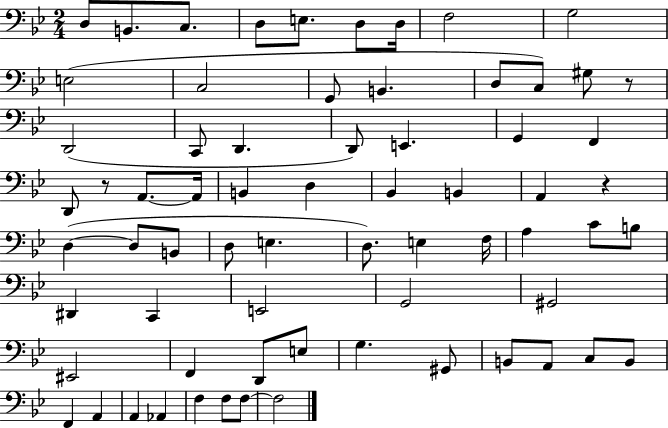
D3/e B2/e. C3/e. D3/e E3/e. D3/e D3/s F3/h G3/h E3/h C3/h G2/e B2/q. D3/e C3/e G#3/e R/e D2/h C2/e D2/q. D2/e E2/q. G2/q F2/q D2/e R/e A2/e. A2/s B2/q D3/q Bb2/q B2/q A2/q R/q D3/q D3/e B2/e D3/e E3/q. D3/e. E3/q F3/s A3/q C4/e B3/e D#2/q C2/q E2/h G2/h G#2/h E#2/h F2/q D2/e E3/e G3/q. G#2/e B2/e A2/e C3/e B2/e F2/q A2/q A2/q Ab2/q F3/q F3/e F3/e F3/h